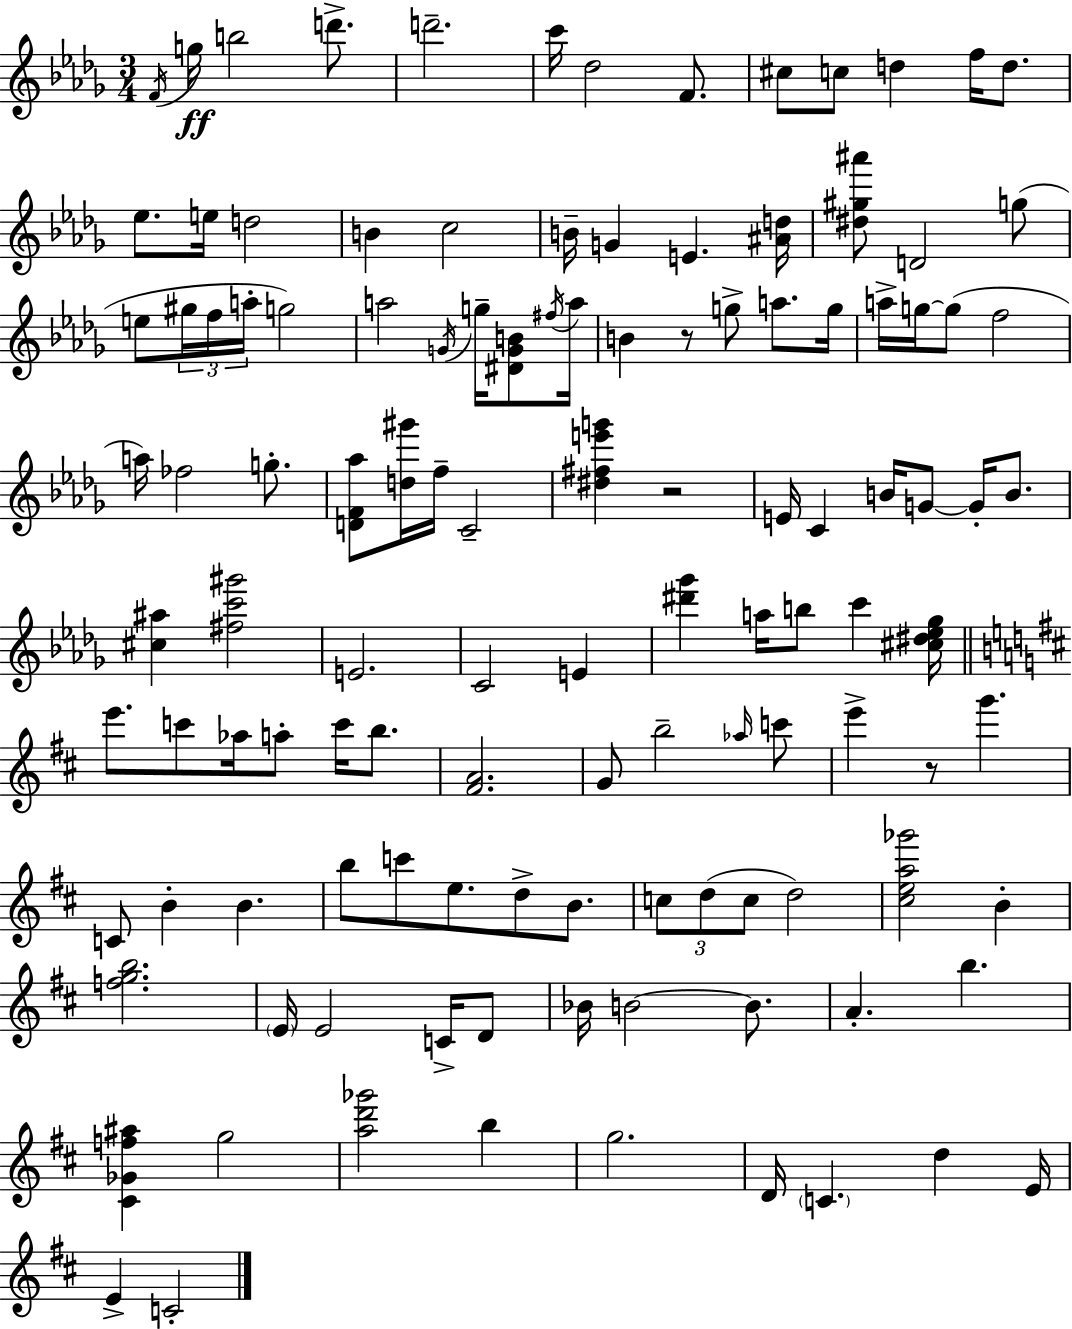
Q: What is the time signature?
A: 3/4